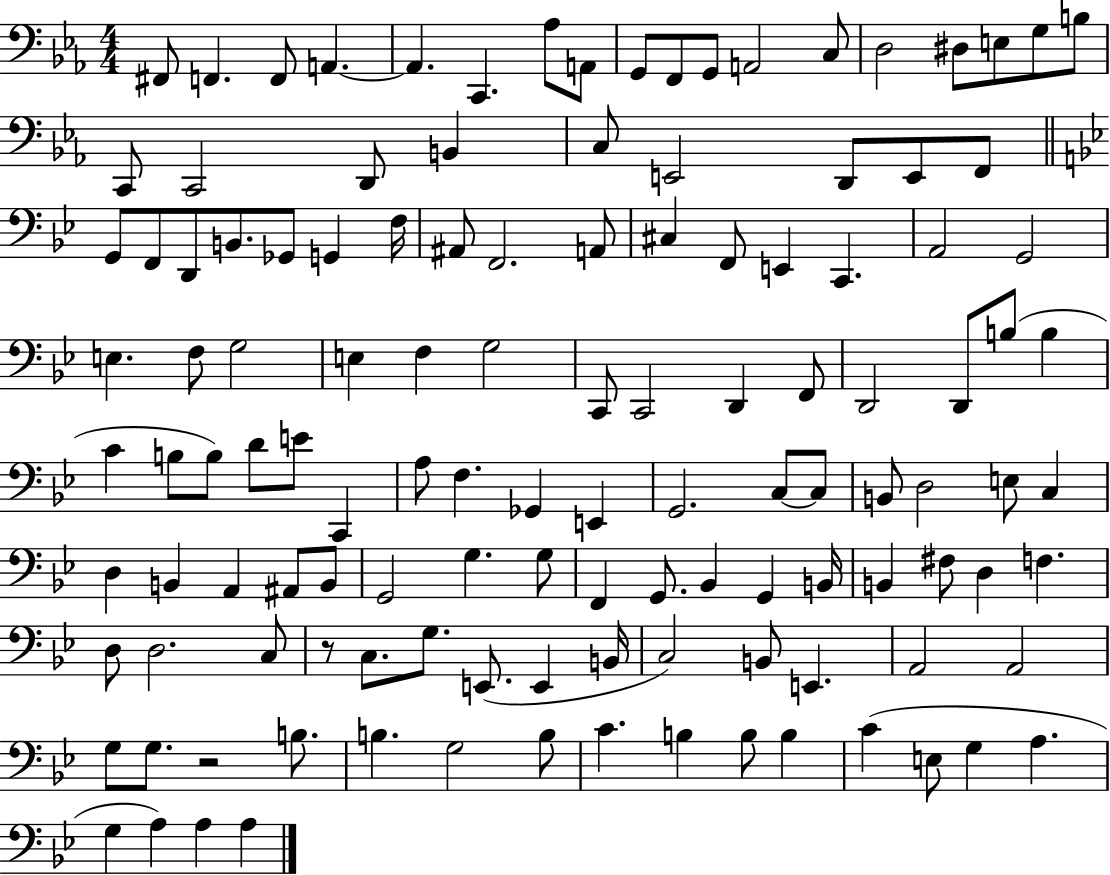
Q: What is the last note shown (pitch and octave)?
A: A3